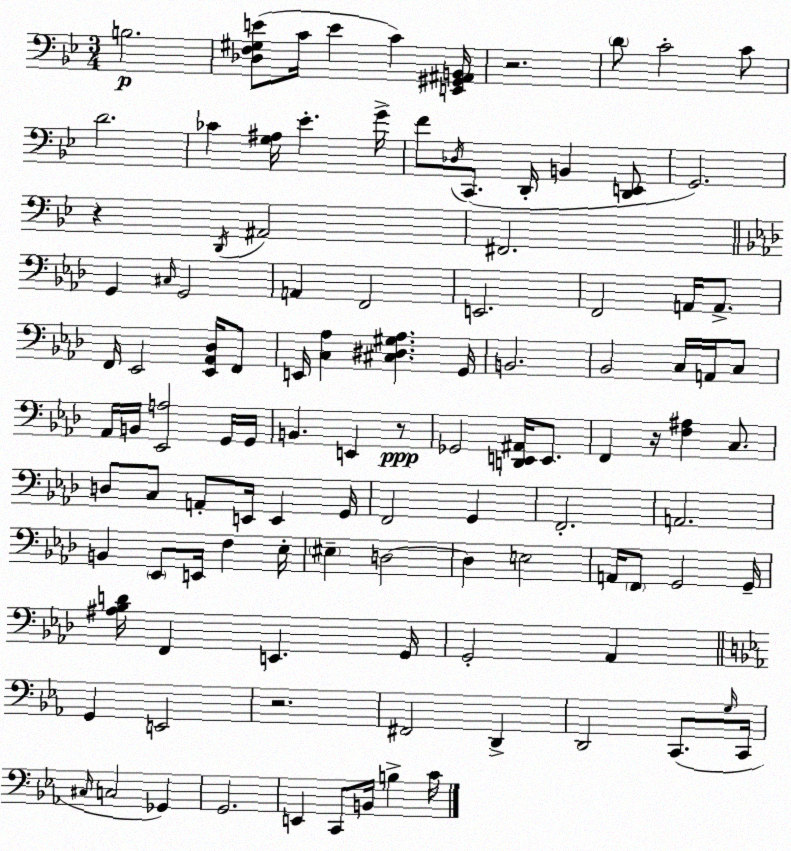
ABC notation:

X:1
T:
M:3/4
L:1/8
K:Gm clef=bass
!p!=B,6 | ([_D,F,^G,=E] C/2 =E2 C2) [=E,,^G,,^A,,=B,,]/2 | z6 | D .C4 C |
D6 | _C2 [G,^A,]/2 .E3 !accent!G/2 | F {/_D,/2} (C,,3/2 .=D,,/2 =B,,2 [=D,,=E,,] | G,,6) |
z2 {/D,,/2} ^A,,4 | ^F,,6 ||
K:Ab clef=bass
G,,2 {^C,/2} G,,4 | =A,,2 F,,4 | =E,,6 | F,,4 =A,,/2 !accent!=A,,3/2 |
F,,/2 E,,4 [E,,A,,D,]/2 F,, | =E,,/2 [C,A,]2 [^C,^D,^G,A,]3 =G,,/2 | =B,,6 | B,,4 C,/2 =A,,/2 C, |
A,,/2 =B,,/2 [E,,=A,]4 G,,/2 G,,/2 | =B,,3 =E,,2 !ppp!z | _G,,4 [=D,,=E,,^A,,]/2 =E,,3/2 | F,,2 z/2 [F,^A,]2 C,3/2 |
=D, C, .=A,, =E,,/2 =E,,2 G,,/2 | F,,4 G,,2 | .F,,6 | =A,,6 |
=B,,2 E,, =E,,/2 F,2 ._E,/2 | !tenuto!^E,2 =D,4- | =D,2 =E,4 | =A,,/2 F,, G,,4 !tenuto!G,,/2 |
[^A,B,=D]/2 F,,2 =E,,3 G,,/2 | .G,,4 A,,2 ||
K:Eb clef=bass
G,,2 =E,,4 | z6 | ^F,,4 !accent!D,,2 | D,,4 (C,,3/2 {G,/2} C,,/2 |
{^C,/2} =C,4 _G,,2) | G,,6 | =E,,2 C,, =B,,/2 !accent!=B,2 C/2 |]